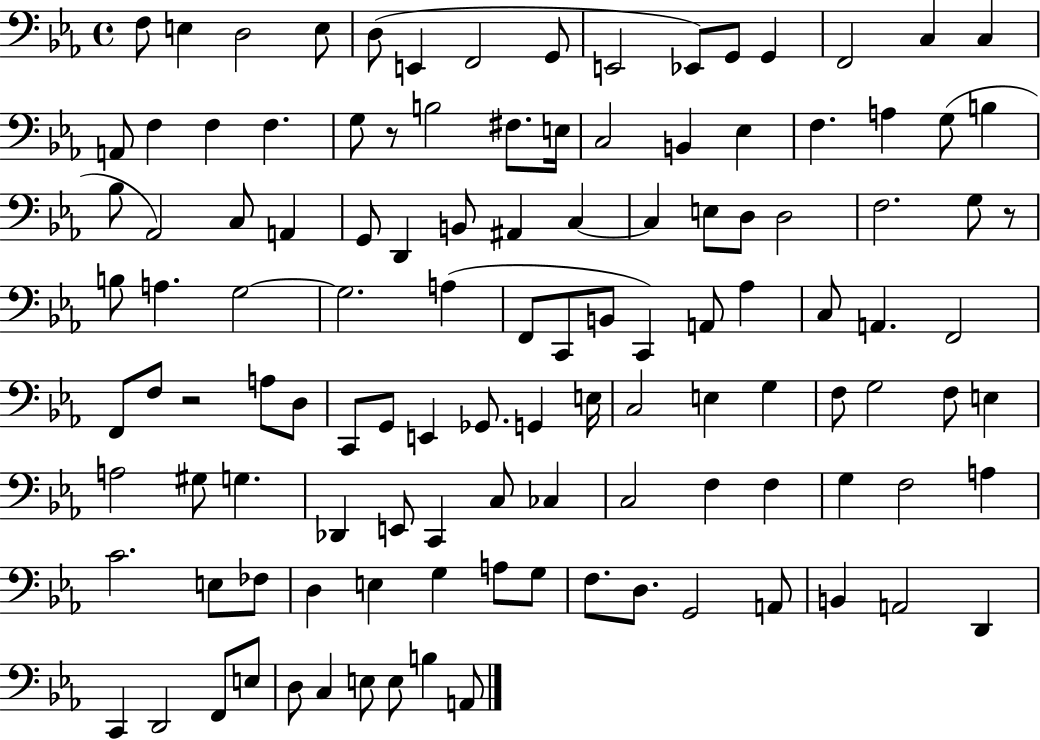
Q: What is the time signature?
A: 4/4